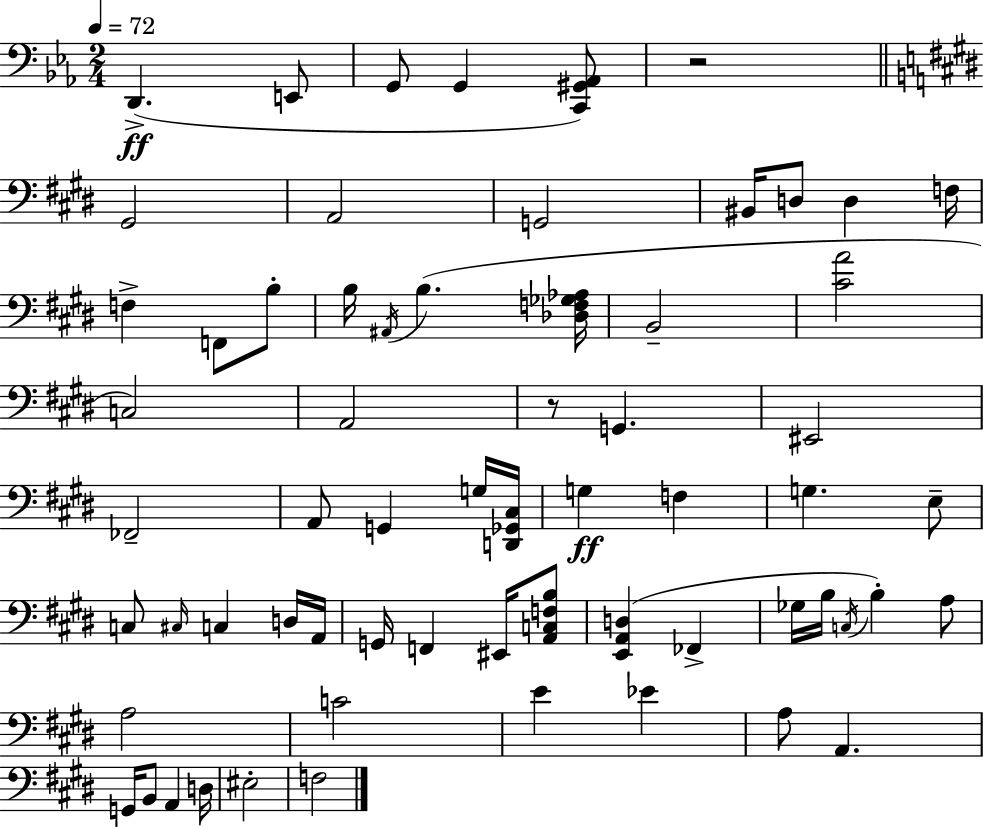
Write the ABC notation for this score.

X:1
T:
M:2/4
L:1/8
Q:1/4=72
K:Cm clef=bass
(!ff!!accent!D,,3 =E,, | G,, G,,2 [C,,^G,,A,,]) | z4 ||
K:E clef=bass
G,,4 | A,,4 | =G,,4 | ^B,,/2 =D, =D,2 =F,/2 |
!accent!=F,2 =F,, .B, | B,/2 {/^A,,/2} (B,3 [_D,=F,_G,_A,]/2 | !tenuto!B,,4 | [CA]4 |
=C,4) | A,,4 | z =G,,3 | ^E,,4 |
!tenuto!_F,,4 | A,, =G,,2 =G,/2 [=D,,_G,,C,]/2 | !ff!=G,2 =F,2 | =G,3 !tenuto!E, |
=C, {^C,/2} =C,2 =D,/2 A,,/2 | =G,,/2 =F,,2 ^E,,/2 [A,,=C,=F,B,] | ([E,,A,,=D,]2 !accent!_F,,2 | _G,/2 B,/2 {/=C,/2} .B,2) A, |
A,4 | =C4 | E2 _E2 | A, A,,3 |
=G,,/2 B,, A,,2 =D,/2 | .^E,4 | =F,4 |]